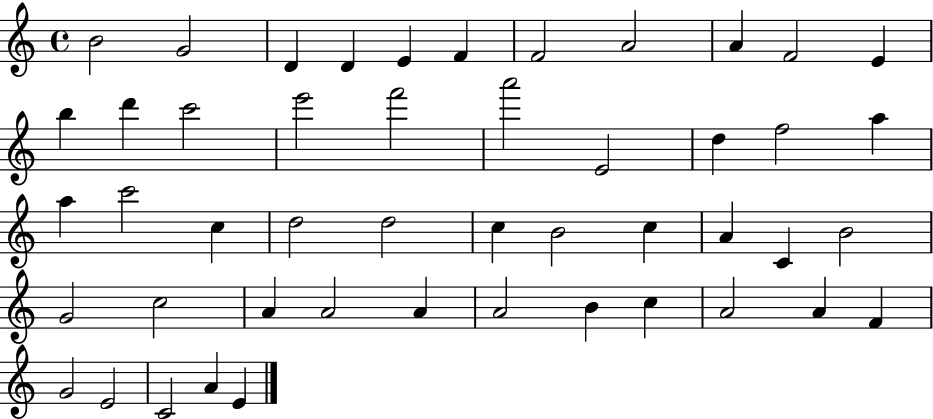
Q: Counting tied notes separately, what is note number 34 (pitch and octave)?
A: C5